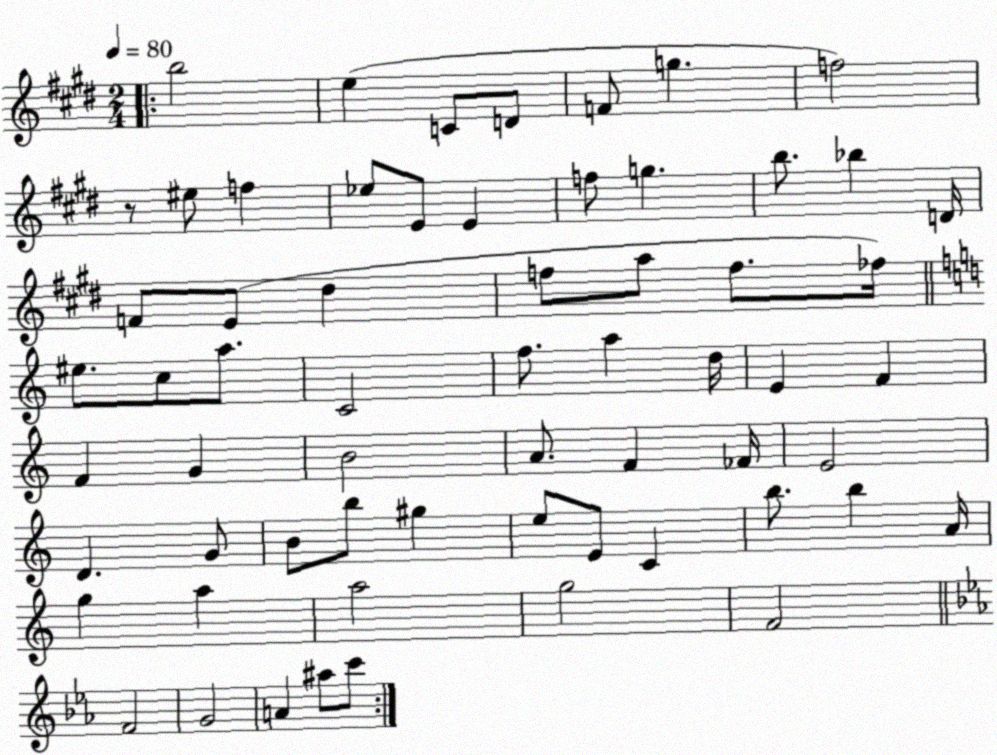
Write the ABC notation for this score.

X:1
T:
M:2/4
L:1/8
Q:1/4=80
K:E
|: b4 | (e2 =C =D | =F =g3 | =f4) |
z ^e =f2 | _e =E =E2 | =f =g3 | b3/2 _b2 =D/2 |
=F (E d2 | =f a =f3/2 _f/2) ||
K:C
^e3/2 c a3/2 | C4 | f3/2 a2 d/2 | E2 F2 |
F2 G2 | B4 | A3/2 F2 _F/2 | E4 |
D3 G | B b ^g2 | e E C2 | b3/2 b2 A/2 |
g2 a2 | a4 | g4 | F4 ||
K:Eb
F4 | G4 | =A2 ^a c' :|